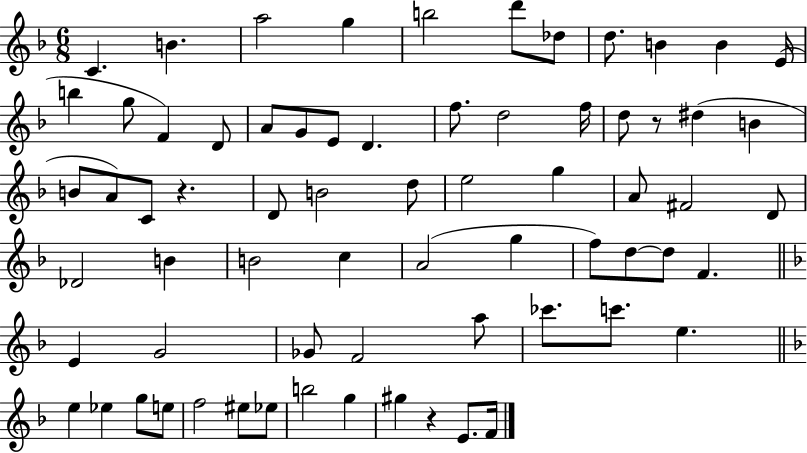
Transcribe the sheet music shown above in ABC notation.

X:1
T:
M:6/8
L:1/8
K:F
C3 =B3 | a4 g2 | =b4 d' _d | d3/2 =B2 =B2 (E/2 |
=b2 g F2) D | A G E D3 | f3/2 d4 f/2 | d z (^d2 =B2 |
=B A) C z3 | D =B4 d | e4 g2 | A ^F4 D |
_D4 =B2 | =B4 c2 | (A4 g2 | f) d- d F3 ||
K:Dm
E2 G4 | _G F4 a | _c'3/2 =c'3/2 e3 ||
K:F
e2 _e2 g =e | f4 ^e _e | =b4 g2 | ^g2 z2 E3/2 F/2 |]